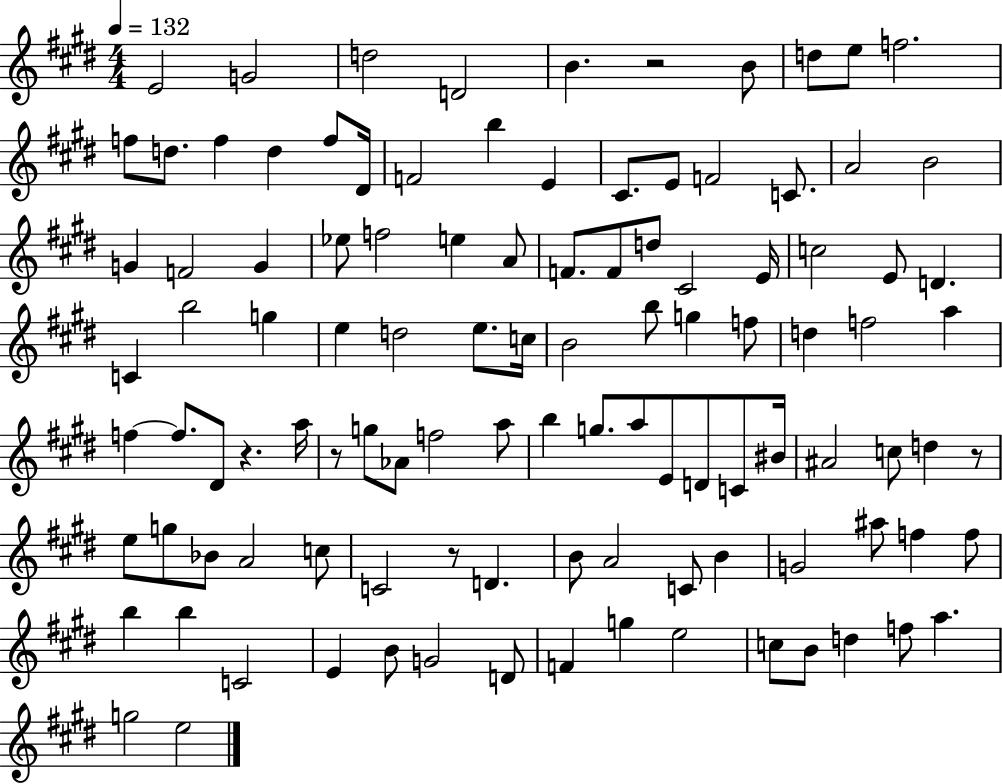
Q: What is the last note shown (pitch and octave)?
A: E5